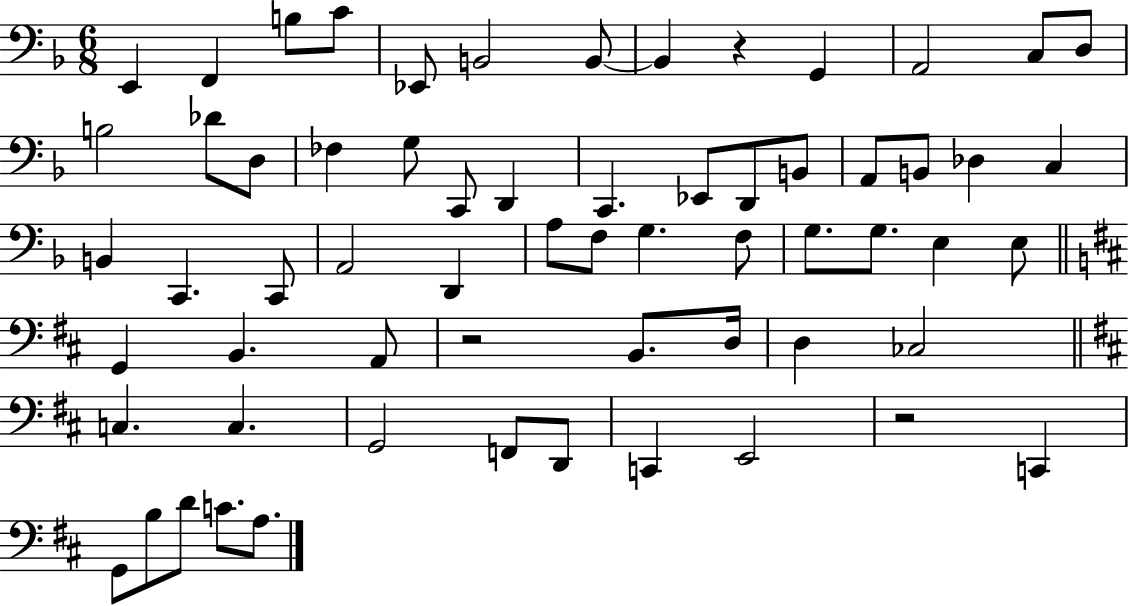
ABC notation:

X:1
T:
M:6/8
L:1/8
K:F clef=bass
E,,2 F,,2 =B, C | _E,, =B,,4 =B,,- | =B,,2 z2 G,,2 | A,,4 C, D, |
=B,4 _D =D, | _F,2 G, C,, D,,2 | C,,3 _E,, D,, =B,, | A,, =B,, _D,2 C,2 |
=B,,2 C,,3 C,, | A,,4 D,,2 | A, F, G,3 F, | G,3/2 G,3/2 E,2 E, ||
K:D clef=bass
G,,2 B,,3 A,, | z4 B,,3/2 D,/2 | D,2 _C,4 ||
K:D clef=bass
=C,3 =C,3 | G,,4 =F,, D,, | =C,,2 E,,4 | z4 =C,,2 |
G,, B, D =C3/2 A,3/2 |]